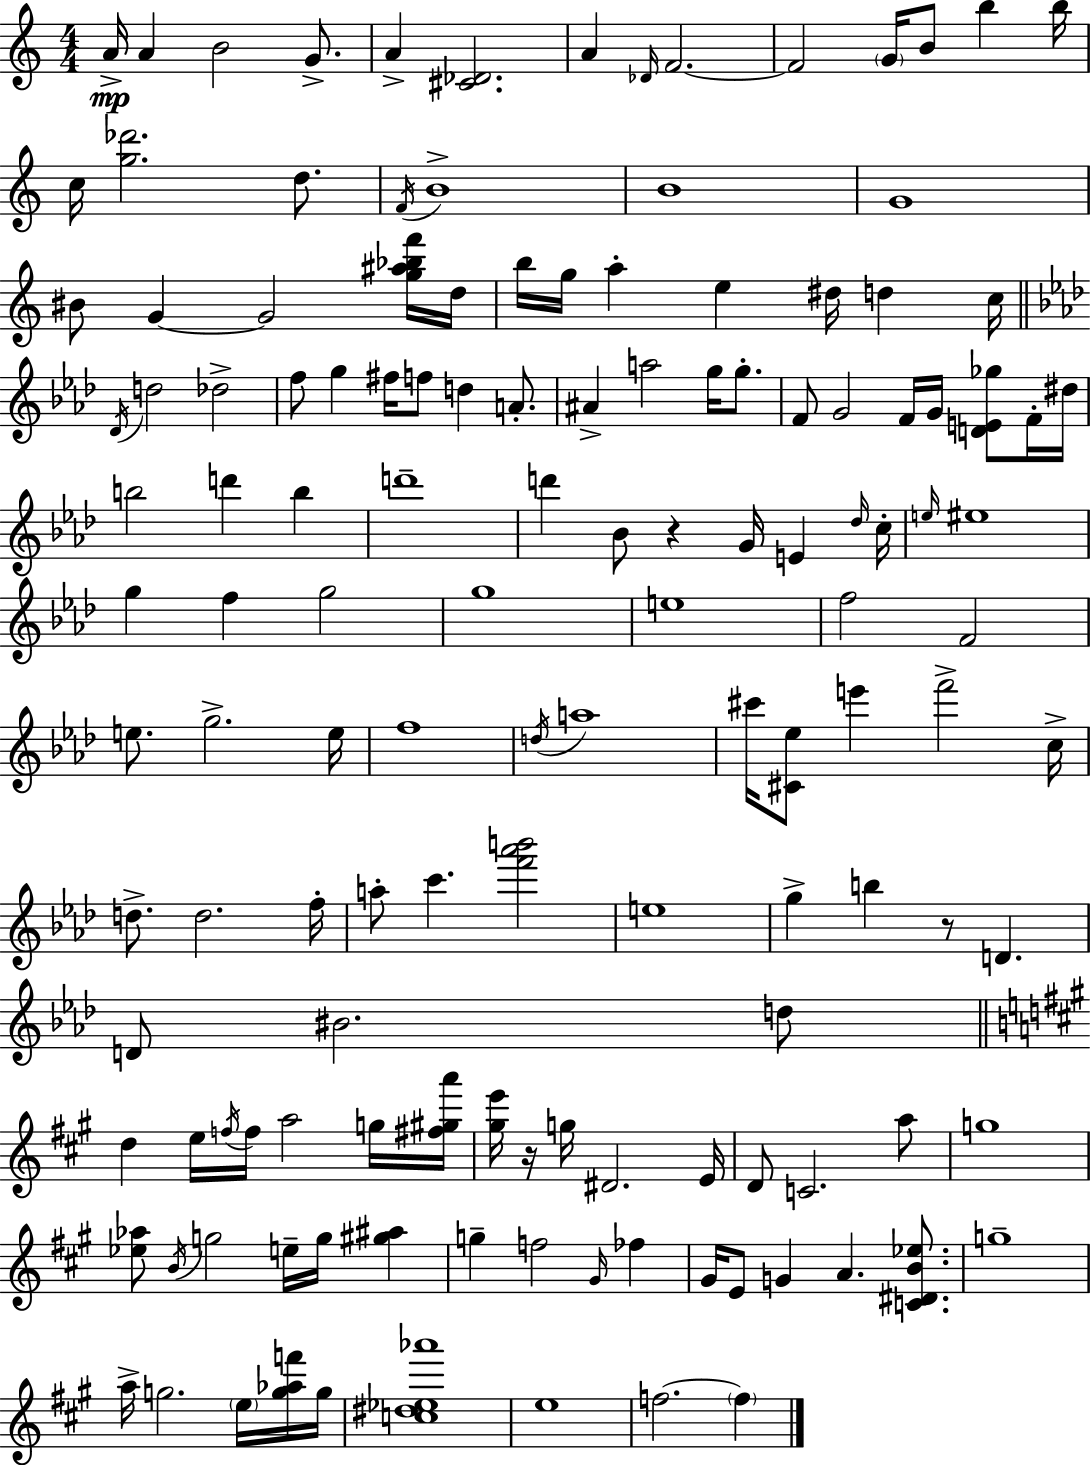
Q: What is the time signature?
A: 4/4